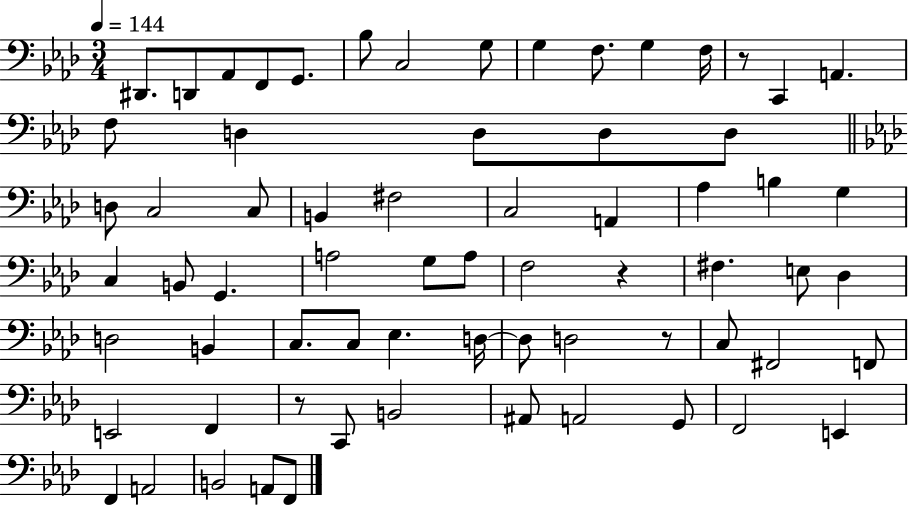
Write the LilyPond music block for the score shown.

{
  \clef bass
  \numericTimeSignature
  \time 3/4
  \key aes \major
  \tempo 4 = 144
  dis,8. d,8 aes,8 f,8 g,8. | bes8 c2 g8 | g4 f8. g4 f16 | r8 c,4 a,4. | \break f8 d4 d8 d8 d8 | \bar "||" \break \key aes \major d8 c2 c8 | b,4 fis2 | c2 a,4 | aes4 b4 g4 | \break c4 b,8 g,4. | a2 g8 a8 | f2 r4 | fis4. e8 des4 | \break d2 b,4 | c8. c8 ees4. d16~ | d8 d2 r8 | c8 fis,2 f,8 | \break e,2 f,4 | r8 c,8 b,2 | ais,8 a,2 g,8 | f,2 e,4 | \break f,4 a,2 | b,2 a,8 f,8 | \bar "|."
}